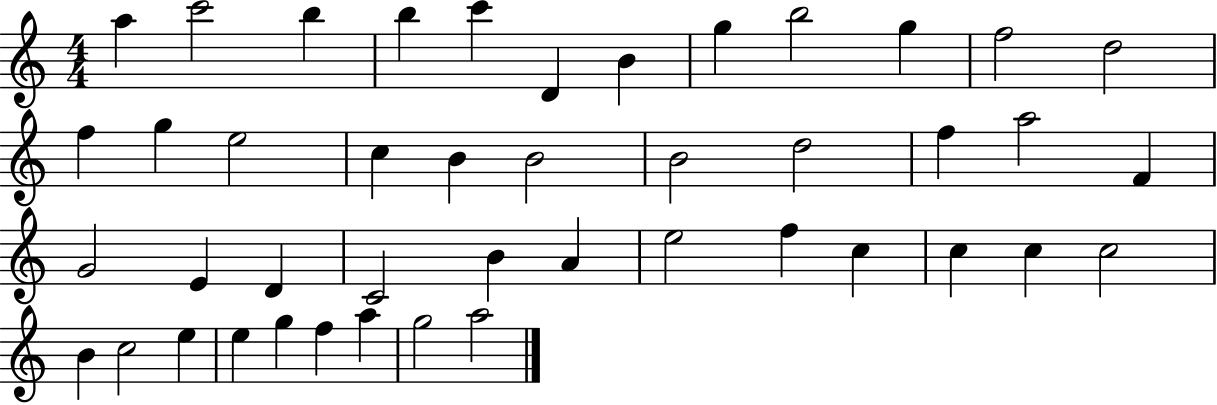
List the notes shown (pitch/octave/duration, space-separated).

A5/q C6/h B5/q B5/q C6/q D4/q B4/q G5/q B5/h G5/q F5/h D5/h F5/q G5/q E5/h C5/q B4/q B4/h B4/h D5/h F5/q A5/h F4/q G4/h E4/q D4/q C4/h B4/q A4/q E5/h F5/q C5/q C5/q C5/q C5/h B4/q C5/h E5/q E5/q G5/q F5/q A5/q G5/h A5/h